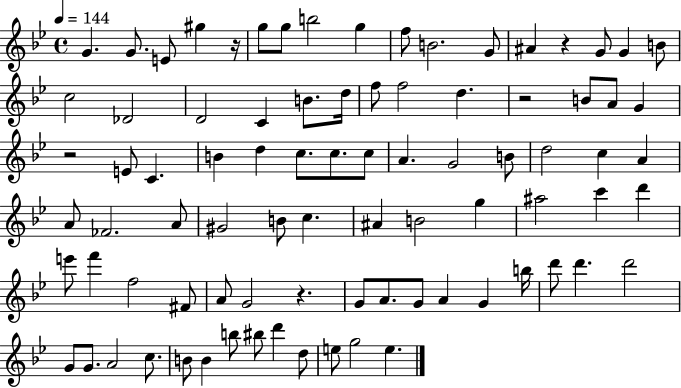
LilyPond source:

{
  \clef treble
  \time 4/4
  \defaultTimeSignature
  \key bes \major
  \tempo 4 = 144
  g'4. g'8. e'8 gis''4 r16 | g''8 g''8 b''2 g''4 | f''8 b'2. g'8 | ais'4 r4 g'8 g'4 b'8 | \break c''2 des'2 | d'2 c'4 b'8. d''16 | f''8 f''2 d''4. | r2 b'8 a'8 g'4 | \break r2 e'8 c'4. | b'4 d''4 c''8. c''8. c''8 | a'4. g'2 b'8 | d''2 c''4 a'4 | \break a'8 fes'2. a'8 | gis'2 b'8 c''4. | ais'4 b'2 g''4 | ais''2 c'''4 d'''4 | \break e'''8 f'''4 f''2 fis'8 | a'8 g'2 r4. | g'8 a'8. g'8 a'4 g'4 b''16 | d'''8 d'''4. d'''2 | \break g'8 g'8. a'2 c''8. | b'8 b'4 b''8 bis''8 d'''4 d''8 | e''8 g''2 e''4. | \bar "|."
}